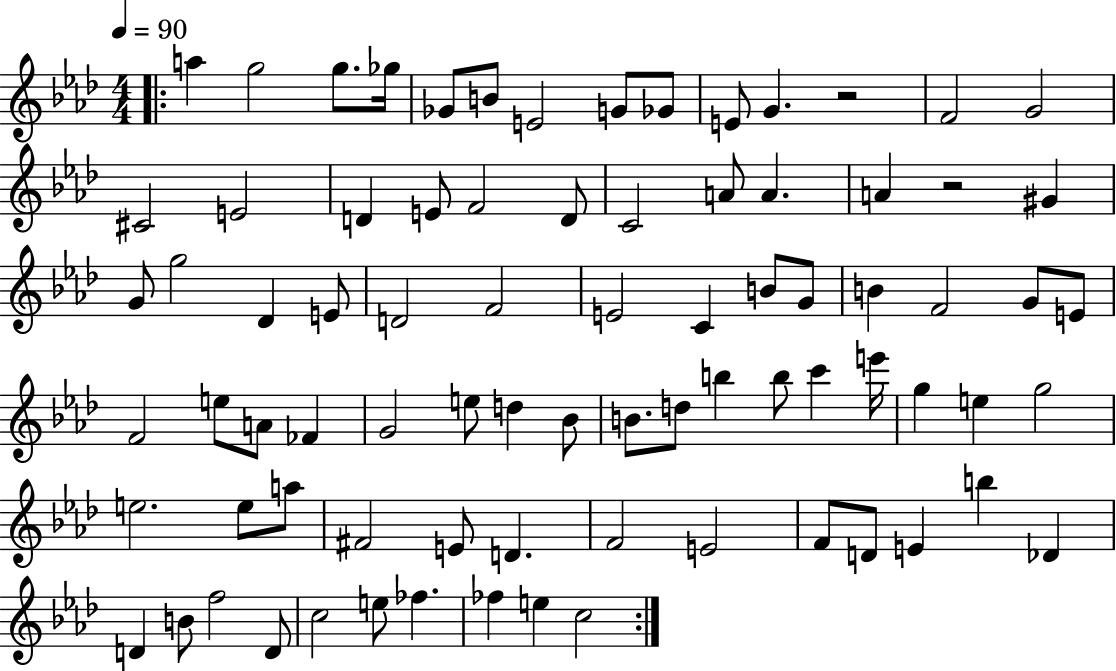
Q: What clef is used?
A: treble